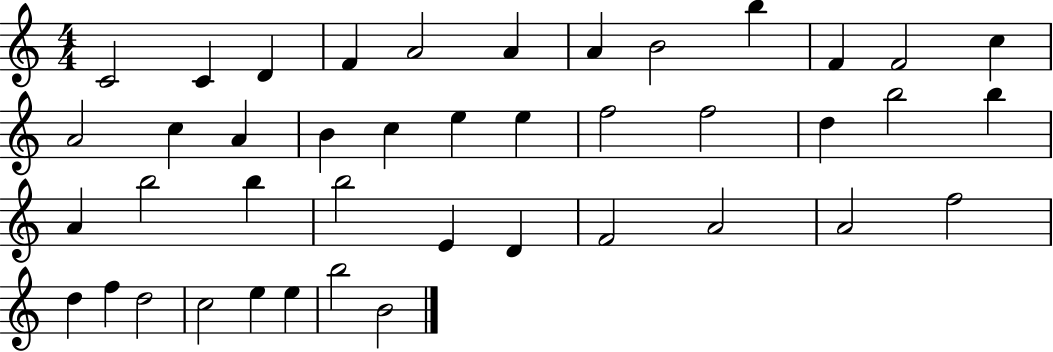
X:1
T:
M:4/4
L:1/8
K:C
C4 C2 D2 | F2 A4 A2 | A2 B4 b2 | F2 F4 c2 |
A4 c2 A2 | B2 c2 e2 e2 | f4 f4 | d2 b4 b2 |
A2 b4 b2 | b4 E2 D2 | F4 A4 | A4 f4 |
d2 f2 d4 | c4 e2 e2 | b4 B4 |]